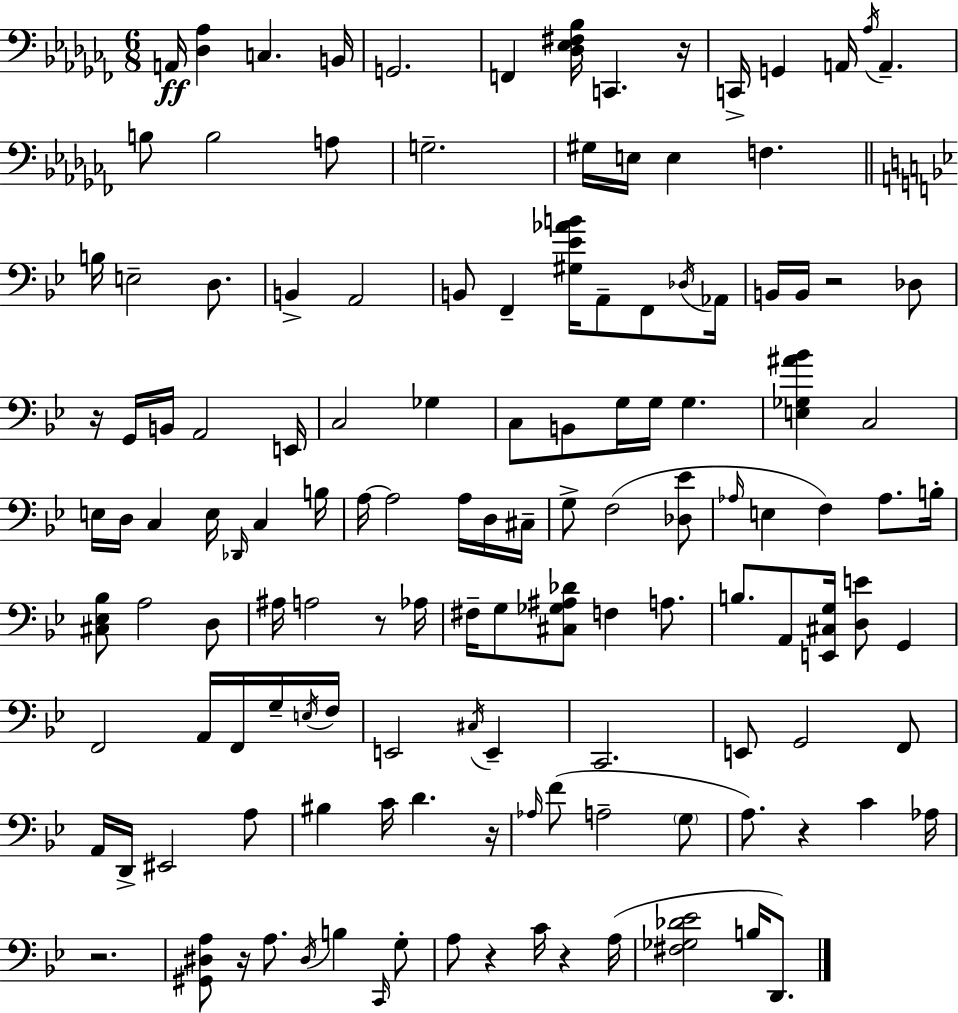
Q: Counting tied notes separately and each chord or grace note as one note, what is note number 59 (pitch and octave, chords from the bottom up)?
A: A3